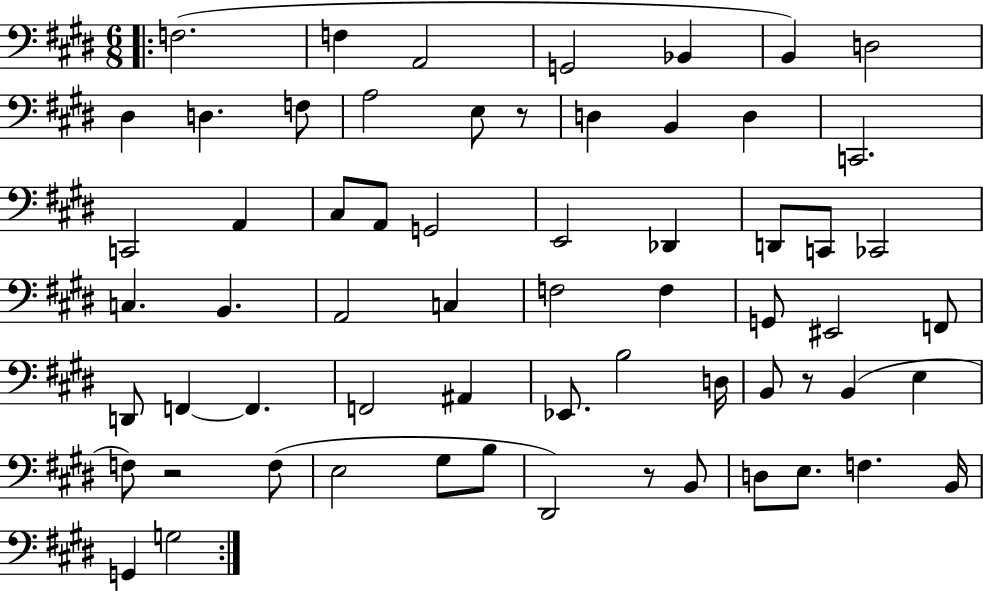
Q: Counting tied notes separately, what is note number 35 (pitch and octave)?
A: F2